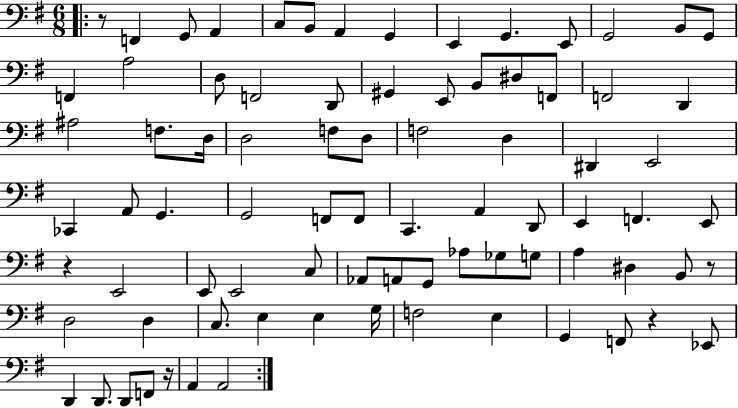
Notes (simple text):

R/e F2/q G2/e A2/q C3/e B2/e A2/q G2/q E2/q G2/q. E2/e G2/h B2/e G2/e F2/q A3/h D3/e F2/h D2/e G#2/q E2/e B2/e D#3/e F2/e F2/h D2/q A#3/h F3/e. D3/s D3/h F3/e D3/e F3/h D3/q D#2/q E2/h Cb2/q A2/e G2/q. G2/h F2/e F2/e C2/q. A2/q D2/e E2/q F2/q. E2/e R/q E2/h E2/e E2/h C3/e Ab2/e A2/e G2/e Ab3/e Gb3/e G3/e A3/q D#3/q B2/e R/e D3/h D3/q C3/e. E3/q E3/q G3/s F3/h E3/q G2/q F2/e R/q Eb2/e D2/q D2/e. D2/e F2/e R/s A2/q A2/h